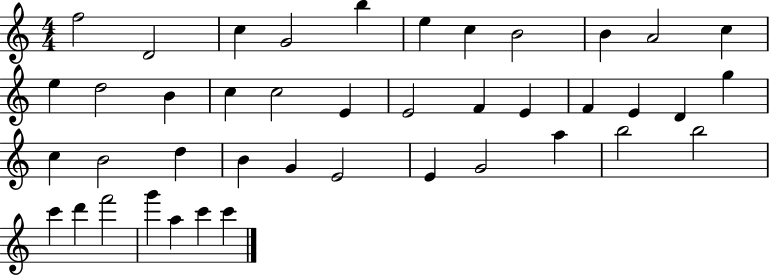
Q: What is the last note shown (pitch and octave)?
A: C6